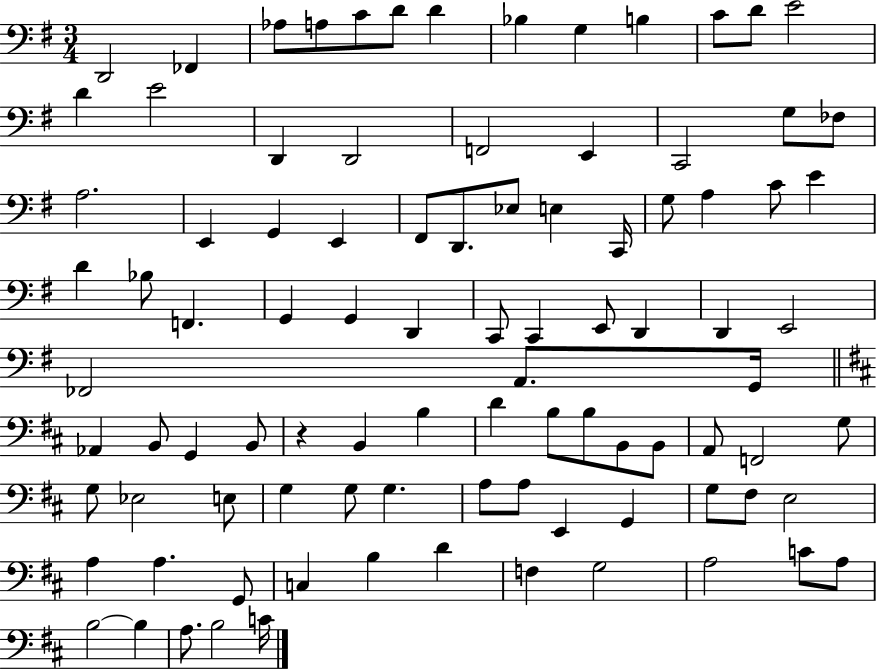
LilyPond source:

{
  \clef bass
  \numericTimeSignature
  \time 3/4
  \key g \major
  d,2 fes,4 | aes8 a8 c'8 d'8 d'4 | bes4 g4 b4 | c'8 d'8 e'2 | \break d'4 e'2 | d,4 d,2 | f,2 e,4 | c,2 g8 fes8 | \break a2. | e,4 g,4 e,4 | fis,8 d,8. ees8 e4 c,16 | g8 a4 c'8 e'4 | \break d'4 bes8 f,4. | g,4 g,4 d,4 | c,8 c,4 e,8 d,4 | d,4 e,2 | \break fes,2 a,8. g,16 | \bar "||" \break \key b \minor aes,4 b,8 g,4 b,8 | r4 b,4 b4 | d'4 b8 b8 b,8 b,8 | a,8 f,2 g8 | \break g8 ees2 e8 | g4 g8 g4. | a8 a8 e,4 g,4 | g8 fis8 e2 | \break a4 a4. g,8 | c4 b4 d'4 | f4 g2 | a2 c'8 a8 | \break b2~ b4 | a8. b2 c'16 | \bar "|."
}